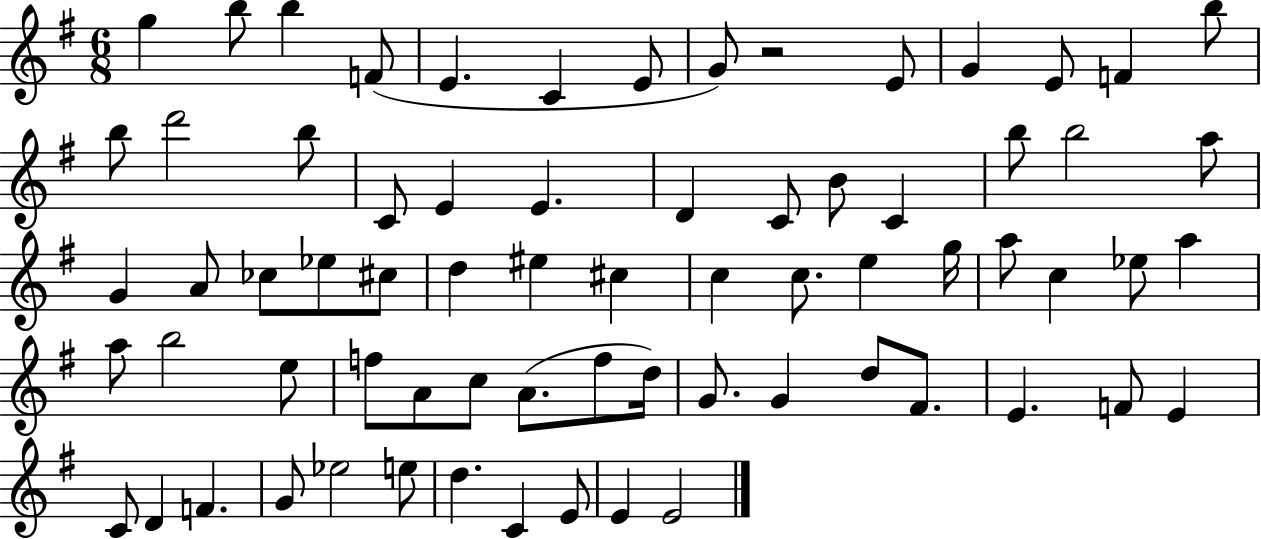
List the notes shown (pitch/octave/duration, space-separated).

G5/q B5/e B5/q F4/e E4/q. C4/q E4/e G4/e R/h E4/e G4/q E4/e F4/q B5/e B5/e D6/h B5/e C4/e E4/q E4/q. D4/q C4/e B4/e C4/q B5/e B5/h A5/e G4/q A4/e Cb5/e Eb5/e C#5/e D5/q E#5/q C#5/q C5/q C5/e. E5/q G5/s A5/e C5/q Eb5/e A5/q A5/e B5/h E5/e F5/e A4/e C5/e A4/e. F5/e D5/s G4/e. G4/q D5/e F#4/e. E4/q. F4/e E4/q C4/e D4/q F4/q. G4/e Eb5/h E5/e D5/q. C4/q E4/e E4/q E4/h